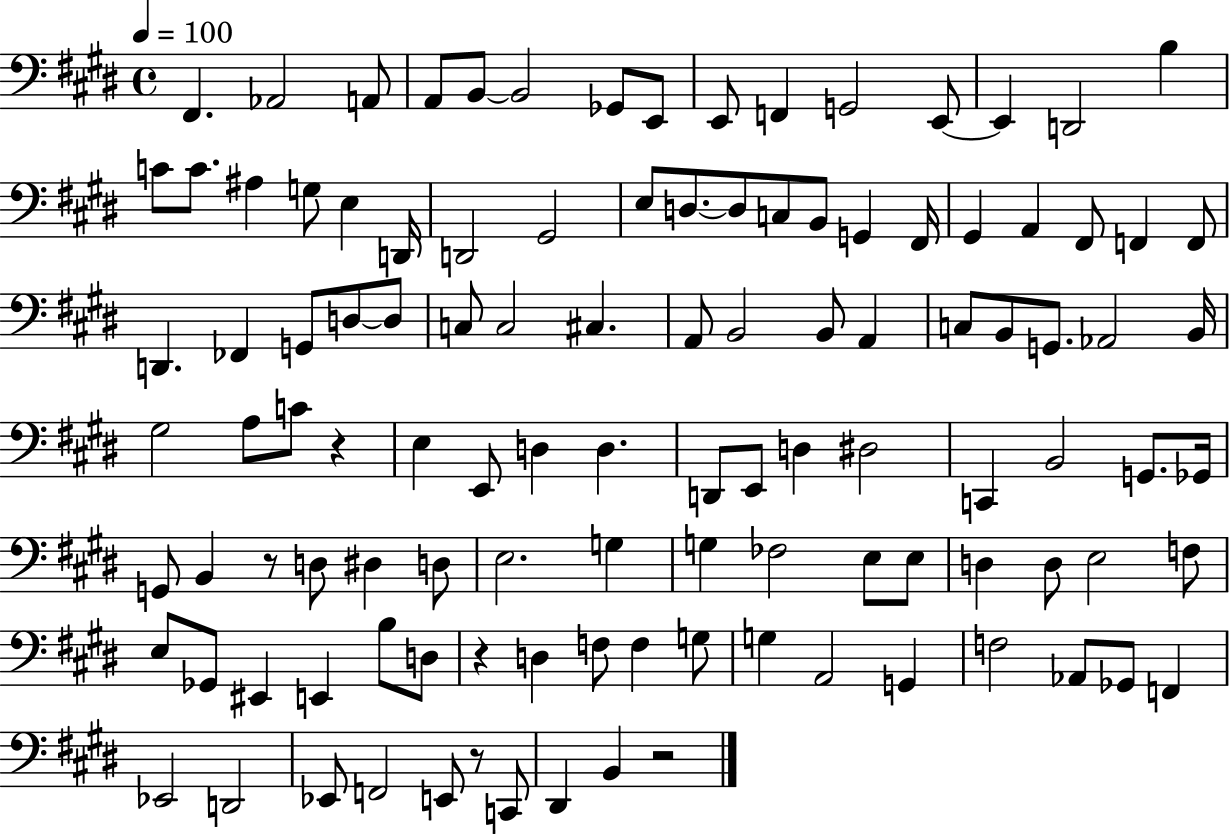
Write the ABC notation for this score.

X:1
T:
M:C
L:1/8
Q:1/4=100
K:E clef=bass
F,,3 _A,,4 =A,, | A,, B,,- B,,4 _G,, E,, | E,, =F,,2 =G,,4 E,,- | E,,2 =D,,4 B,2 |
=C =C3/2 ^A,2 =G, E,2 =D,,/2 | =D,,4 G,,4 | E, =D,3/2- =D, =C, B,, =G,,2 F,,/2 | G,,2 A,,2 F,, =F,,2 =F,, |
=D,,3 _F,,2 =G,, =D,- =D, | =C, =C,4 ^C,3 | A,, B,,4 B,, A,,2 | =C, B,, =G,,3/2 _A,,4 B,,/2 |
G,4 A, =C z2 | E,2 E,, =D,2 =D,3 | =D,, E,, =D,2 ^D,4 | =C,,2 B,,4 =G,,3/2 _G,,/2 |
=G,, B,,2 z =D, ^D,2 =D, | E,6 =G,2 | =G,2 _F,4 E, E, | =D,2 =D, E,4 =F, |
E, _G,, ^E,,2 =E,,2 B, =D, | z2 =D,2 =F, =F,2 =G, | =G,2 A,,4 =G,,2 | =F,4 _A,, _G,, =F,,2 |
_E,,4 =D,,4 | _E,, =F,,4 =E,, z =C,, | D,,2 B,,2 z4 |]